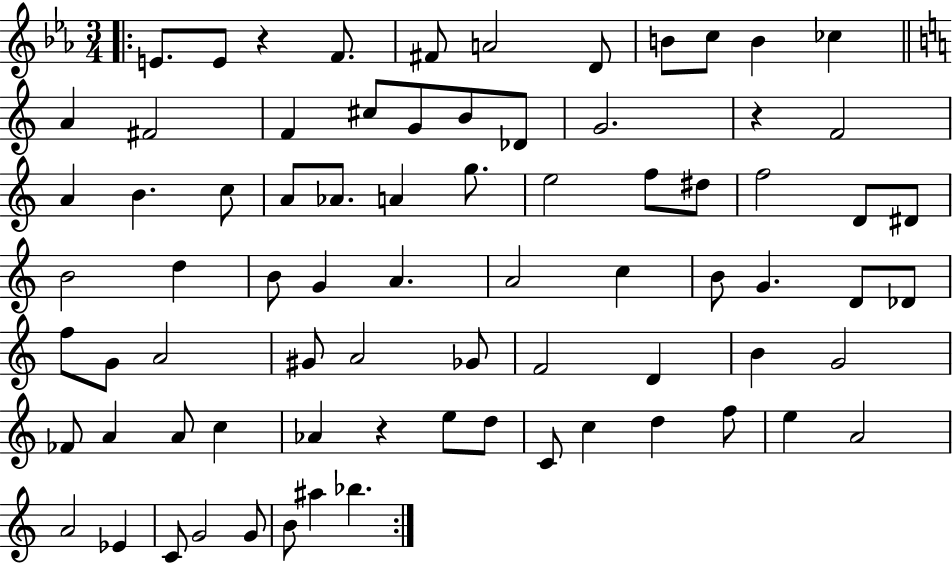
X:1
T:
M:3/4
L:1/8
K:Eb
|: =E3/2 =E z2 F3/2 | ^F =A4 D | =B c =B2 _c2 ||
K:Am
A2 ^F4 | F2 ^c G B _D | G6 | z2 F4 |
A2 B3 c | A _A3/2 =A2 g3/2 | e4 f ^d | f4 D ^D |
B4 d2 | B G2 A3 | A4 c2 | B G3 D _D |
f G A4 | ^G A4 _G | F4 D2 | B2 G4 |
_F A2 A c2 | _A2 z2 e d | C c2 d2 f | e2 A4 |
A4 _E2 | C G4 G | B ^a2 _b3 :|